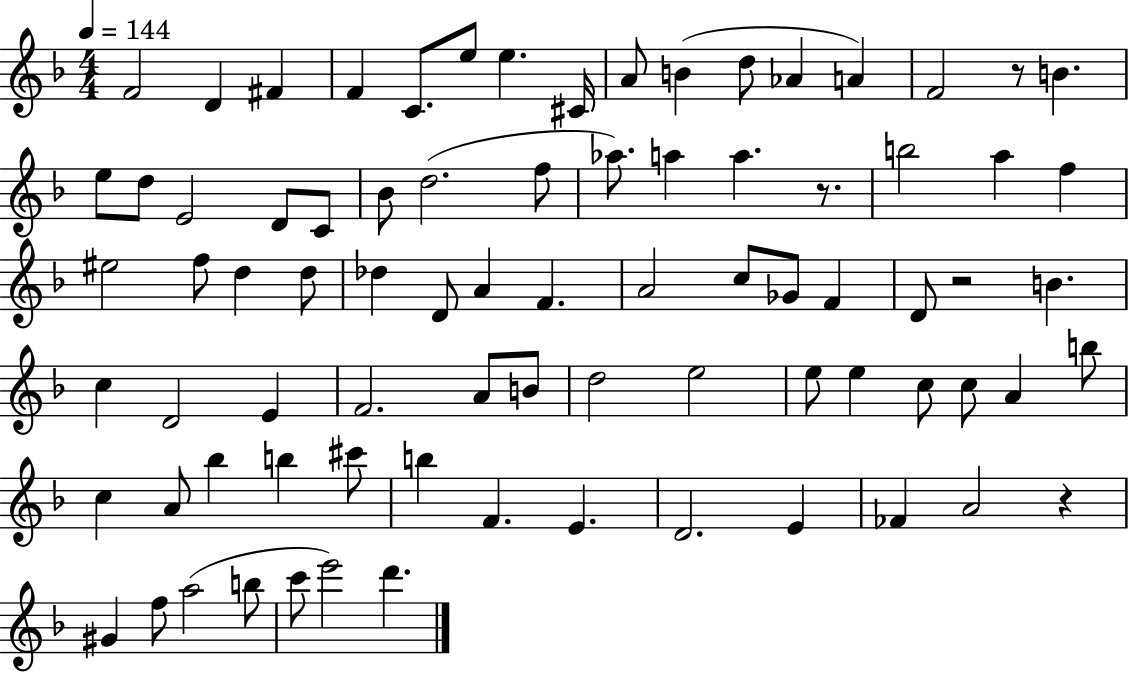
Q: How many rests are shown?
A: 4